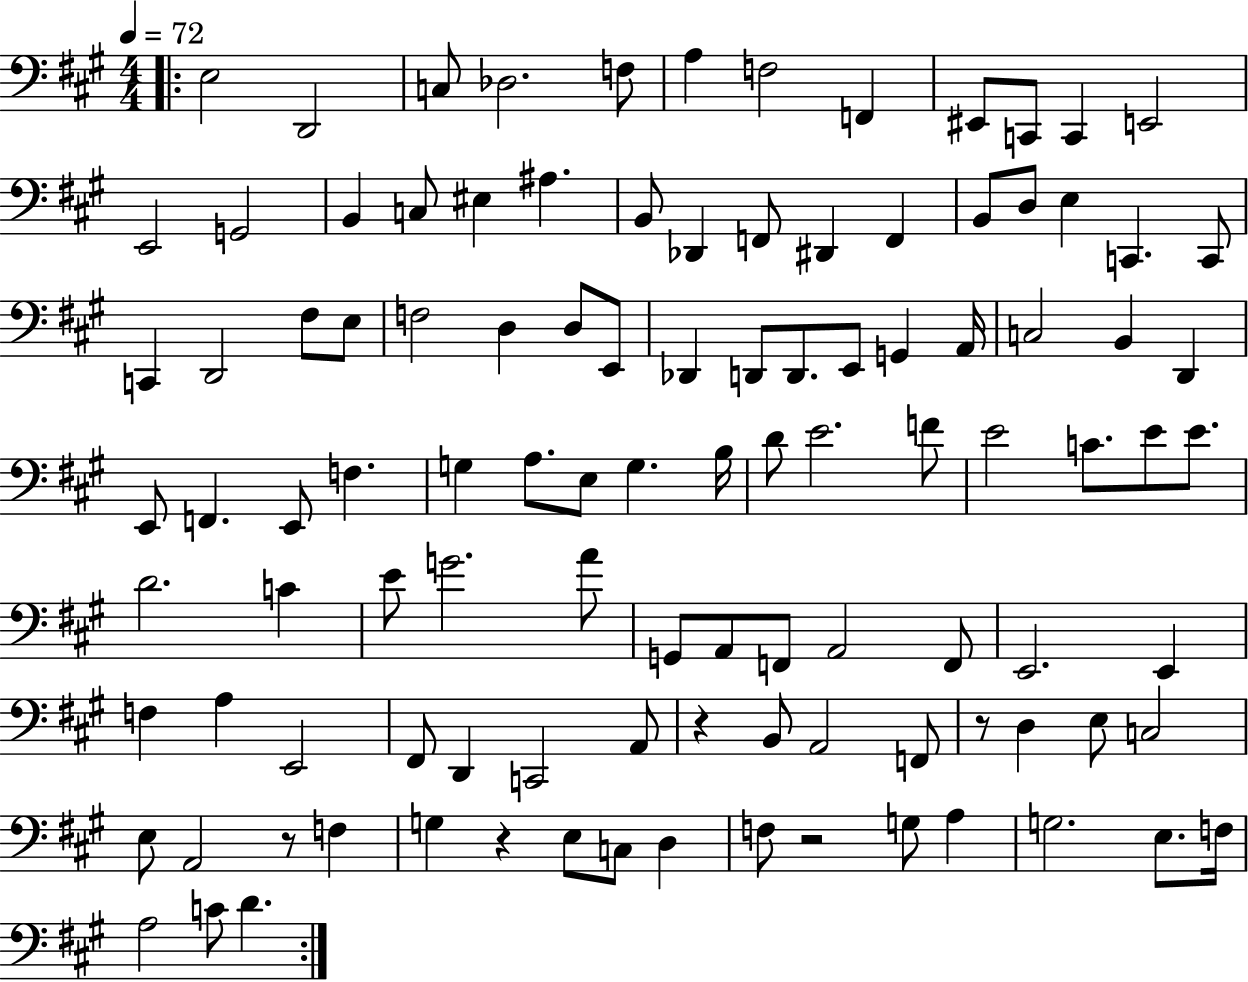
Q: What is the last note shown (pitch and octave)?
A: D4